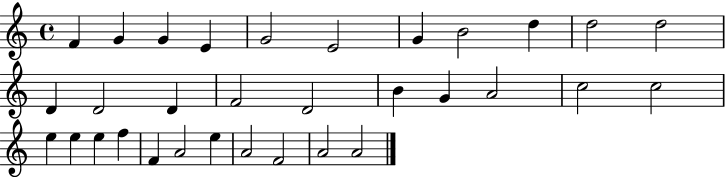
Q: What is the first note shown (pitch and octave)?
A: F4